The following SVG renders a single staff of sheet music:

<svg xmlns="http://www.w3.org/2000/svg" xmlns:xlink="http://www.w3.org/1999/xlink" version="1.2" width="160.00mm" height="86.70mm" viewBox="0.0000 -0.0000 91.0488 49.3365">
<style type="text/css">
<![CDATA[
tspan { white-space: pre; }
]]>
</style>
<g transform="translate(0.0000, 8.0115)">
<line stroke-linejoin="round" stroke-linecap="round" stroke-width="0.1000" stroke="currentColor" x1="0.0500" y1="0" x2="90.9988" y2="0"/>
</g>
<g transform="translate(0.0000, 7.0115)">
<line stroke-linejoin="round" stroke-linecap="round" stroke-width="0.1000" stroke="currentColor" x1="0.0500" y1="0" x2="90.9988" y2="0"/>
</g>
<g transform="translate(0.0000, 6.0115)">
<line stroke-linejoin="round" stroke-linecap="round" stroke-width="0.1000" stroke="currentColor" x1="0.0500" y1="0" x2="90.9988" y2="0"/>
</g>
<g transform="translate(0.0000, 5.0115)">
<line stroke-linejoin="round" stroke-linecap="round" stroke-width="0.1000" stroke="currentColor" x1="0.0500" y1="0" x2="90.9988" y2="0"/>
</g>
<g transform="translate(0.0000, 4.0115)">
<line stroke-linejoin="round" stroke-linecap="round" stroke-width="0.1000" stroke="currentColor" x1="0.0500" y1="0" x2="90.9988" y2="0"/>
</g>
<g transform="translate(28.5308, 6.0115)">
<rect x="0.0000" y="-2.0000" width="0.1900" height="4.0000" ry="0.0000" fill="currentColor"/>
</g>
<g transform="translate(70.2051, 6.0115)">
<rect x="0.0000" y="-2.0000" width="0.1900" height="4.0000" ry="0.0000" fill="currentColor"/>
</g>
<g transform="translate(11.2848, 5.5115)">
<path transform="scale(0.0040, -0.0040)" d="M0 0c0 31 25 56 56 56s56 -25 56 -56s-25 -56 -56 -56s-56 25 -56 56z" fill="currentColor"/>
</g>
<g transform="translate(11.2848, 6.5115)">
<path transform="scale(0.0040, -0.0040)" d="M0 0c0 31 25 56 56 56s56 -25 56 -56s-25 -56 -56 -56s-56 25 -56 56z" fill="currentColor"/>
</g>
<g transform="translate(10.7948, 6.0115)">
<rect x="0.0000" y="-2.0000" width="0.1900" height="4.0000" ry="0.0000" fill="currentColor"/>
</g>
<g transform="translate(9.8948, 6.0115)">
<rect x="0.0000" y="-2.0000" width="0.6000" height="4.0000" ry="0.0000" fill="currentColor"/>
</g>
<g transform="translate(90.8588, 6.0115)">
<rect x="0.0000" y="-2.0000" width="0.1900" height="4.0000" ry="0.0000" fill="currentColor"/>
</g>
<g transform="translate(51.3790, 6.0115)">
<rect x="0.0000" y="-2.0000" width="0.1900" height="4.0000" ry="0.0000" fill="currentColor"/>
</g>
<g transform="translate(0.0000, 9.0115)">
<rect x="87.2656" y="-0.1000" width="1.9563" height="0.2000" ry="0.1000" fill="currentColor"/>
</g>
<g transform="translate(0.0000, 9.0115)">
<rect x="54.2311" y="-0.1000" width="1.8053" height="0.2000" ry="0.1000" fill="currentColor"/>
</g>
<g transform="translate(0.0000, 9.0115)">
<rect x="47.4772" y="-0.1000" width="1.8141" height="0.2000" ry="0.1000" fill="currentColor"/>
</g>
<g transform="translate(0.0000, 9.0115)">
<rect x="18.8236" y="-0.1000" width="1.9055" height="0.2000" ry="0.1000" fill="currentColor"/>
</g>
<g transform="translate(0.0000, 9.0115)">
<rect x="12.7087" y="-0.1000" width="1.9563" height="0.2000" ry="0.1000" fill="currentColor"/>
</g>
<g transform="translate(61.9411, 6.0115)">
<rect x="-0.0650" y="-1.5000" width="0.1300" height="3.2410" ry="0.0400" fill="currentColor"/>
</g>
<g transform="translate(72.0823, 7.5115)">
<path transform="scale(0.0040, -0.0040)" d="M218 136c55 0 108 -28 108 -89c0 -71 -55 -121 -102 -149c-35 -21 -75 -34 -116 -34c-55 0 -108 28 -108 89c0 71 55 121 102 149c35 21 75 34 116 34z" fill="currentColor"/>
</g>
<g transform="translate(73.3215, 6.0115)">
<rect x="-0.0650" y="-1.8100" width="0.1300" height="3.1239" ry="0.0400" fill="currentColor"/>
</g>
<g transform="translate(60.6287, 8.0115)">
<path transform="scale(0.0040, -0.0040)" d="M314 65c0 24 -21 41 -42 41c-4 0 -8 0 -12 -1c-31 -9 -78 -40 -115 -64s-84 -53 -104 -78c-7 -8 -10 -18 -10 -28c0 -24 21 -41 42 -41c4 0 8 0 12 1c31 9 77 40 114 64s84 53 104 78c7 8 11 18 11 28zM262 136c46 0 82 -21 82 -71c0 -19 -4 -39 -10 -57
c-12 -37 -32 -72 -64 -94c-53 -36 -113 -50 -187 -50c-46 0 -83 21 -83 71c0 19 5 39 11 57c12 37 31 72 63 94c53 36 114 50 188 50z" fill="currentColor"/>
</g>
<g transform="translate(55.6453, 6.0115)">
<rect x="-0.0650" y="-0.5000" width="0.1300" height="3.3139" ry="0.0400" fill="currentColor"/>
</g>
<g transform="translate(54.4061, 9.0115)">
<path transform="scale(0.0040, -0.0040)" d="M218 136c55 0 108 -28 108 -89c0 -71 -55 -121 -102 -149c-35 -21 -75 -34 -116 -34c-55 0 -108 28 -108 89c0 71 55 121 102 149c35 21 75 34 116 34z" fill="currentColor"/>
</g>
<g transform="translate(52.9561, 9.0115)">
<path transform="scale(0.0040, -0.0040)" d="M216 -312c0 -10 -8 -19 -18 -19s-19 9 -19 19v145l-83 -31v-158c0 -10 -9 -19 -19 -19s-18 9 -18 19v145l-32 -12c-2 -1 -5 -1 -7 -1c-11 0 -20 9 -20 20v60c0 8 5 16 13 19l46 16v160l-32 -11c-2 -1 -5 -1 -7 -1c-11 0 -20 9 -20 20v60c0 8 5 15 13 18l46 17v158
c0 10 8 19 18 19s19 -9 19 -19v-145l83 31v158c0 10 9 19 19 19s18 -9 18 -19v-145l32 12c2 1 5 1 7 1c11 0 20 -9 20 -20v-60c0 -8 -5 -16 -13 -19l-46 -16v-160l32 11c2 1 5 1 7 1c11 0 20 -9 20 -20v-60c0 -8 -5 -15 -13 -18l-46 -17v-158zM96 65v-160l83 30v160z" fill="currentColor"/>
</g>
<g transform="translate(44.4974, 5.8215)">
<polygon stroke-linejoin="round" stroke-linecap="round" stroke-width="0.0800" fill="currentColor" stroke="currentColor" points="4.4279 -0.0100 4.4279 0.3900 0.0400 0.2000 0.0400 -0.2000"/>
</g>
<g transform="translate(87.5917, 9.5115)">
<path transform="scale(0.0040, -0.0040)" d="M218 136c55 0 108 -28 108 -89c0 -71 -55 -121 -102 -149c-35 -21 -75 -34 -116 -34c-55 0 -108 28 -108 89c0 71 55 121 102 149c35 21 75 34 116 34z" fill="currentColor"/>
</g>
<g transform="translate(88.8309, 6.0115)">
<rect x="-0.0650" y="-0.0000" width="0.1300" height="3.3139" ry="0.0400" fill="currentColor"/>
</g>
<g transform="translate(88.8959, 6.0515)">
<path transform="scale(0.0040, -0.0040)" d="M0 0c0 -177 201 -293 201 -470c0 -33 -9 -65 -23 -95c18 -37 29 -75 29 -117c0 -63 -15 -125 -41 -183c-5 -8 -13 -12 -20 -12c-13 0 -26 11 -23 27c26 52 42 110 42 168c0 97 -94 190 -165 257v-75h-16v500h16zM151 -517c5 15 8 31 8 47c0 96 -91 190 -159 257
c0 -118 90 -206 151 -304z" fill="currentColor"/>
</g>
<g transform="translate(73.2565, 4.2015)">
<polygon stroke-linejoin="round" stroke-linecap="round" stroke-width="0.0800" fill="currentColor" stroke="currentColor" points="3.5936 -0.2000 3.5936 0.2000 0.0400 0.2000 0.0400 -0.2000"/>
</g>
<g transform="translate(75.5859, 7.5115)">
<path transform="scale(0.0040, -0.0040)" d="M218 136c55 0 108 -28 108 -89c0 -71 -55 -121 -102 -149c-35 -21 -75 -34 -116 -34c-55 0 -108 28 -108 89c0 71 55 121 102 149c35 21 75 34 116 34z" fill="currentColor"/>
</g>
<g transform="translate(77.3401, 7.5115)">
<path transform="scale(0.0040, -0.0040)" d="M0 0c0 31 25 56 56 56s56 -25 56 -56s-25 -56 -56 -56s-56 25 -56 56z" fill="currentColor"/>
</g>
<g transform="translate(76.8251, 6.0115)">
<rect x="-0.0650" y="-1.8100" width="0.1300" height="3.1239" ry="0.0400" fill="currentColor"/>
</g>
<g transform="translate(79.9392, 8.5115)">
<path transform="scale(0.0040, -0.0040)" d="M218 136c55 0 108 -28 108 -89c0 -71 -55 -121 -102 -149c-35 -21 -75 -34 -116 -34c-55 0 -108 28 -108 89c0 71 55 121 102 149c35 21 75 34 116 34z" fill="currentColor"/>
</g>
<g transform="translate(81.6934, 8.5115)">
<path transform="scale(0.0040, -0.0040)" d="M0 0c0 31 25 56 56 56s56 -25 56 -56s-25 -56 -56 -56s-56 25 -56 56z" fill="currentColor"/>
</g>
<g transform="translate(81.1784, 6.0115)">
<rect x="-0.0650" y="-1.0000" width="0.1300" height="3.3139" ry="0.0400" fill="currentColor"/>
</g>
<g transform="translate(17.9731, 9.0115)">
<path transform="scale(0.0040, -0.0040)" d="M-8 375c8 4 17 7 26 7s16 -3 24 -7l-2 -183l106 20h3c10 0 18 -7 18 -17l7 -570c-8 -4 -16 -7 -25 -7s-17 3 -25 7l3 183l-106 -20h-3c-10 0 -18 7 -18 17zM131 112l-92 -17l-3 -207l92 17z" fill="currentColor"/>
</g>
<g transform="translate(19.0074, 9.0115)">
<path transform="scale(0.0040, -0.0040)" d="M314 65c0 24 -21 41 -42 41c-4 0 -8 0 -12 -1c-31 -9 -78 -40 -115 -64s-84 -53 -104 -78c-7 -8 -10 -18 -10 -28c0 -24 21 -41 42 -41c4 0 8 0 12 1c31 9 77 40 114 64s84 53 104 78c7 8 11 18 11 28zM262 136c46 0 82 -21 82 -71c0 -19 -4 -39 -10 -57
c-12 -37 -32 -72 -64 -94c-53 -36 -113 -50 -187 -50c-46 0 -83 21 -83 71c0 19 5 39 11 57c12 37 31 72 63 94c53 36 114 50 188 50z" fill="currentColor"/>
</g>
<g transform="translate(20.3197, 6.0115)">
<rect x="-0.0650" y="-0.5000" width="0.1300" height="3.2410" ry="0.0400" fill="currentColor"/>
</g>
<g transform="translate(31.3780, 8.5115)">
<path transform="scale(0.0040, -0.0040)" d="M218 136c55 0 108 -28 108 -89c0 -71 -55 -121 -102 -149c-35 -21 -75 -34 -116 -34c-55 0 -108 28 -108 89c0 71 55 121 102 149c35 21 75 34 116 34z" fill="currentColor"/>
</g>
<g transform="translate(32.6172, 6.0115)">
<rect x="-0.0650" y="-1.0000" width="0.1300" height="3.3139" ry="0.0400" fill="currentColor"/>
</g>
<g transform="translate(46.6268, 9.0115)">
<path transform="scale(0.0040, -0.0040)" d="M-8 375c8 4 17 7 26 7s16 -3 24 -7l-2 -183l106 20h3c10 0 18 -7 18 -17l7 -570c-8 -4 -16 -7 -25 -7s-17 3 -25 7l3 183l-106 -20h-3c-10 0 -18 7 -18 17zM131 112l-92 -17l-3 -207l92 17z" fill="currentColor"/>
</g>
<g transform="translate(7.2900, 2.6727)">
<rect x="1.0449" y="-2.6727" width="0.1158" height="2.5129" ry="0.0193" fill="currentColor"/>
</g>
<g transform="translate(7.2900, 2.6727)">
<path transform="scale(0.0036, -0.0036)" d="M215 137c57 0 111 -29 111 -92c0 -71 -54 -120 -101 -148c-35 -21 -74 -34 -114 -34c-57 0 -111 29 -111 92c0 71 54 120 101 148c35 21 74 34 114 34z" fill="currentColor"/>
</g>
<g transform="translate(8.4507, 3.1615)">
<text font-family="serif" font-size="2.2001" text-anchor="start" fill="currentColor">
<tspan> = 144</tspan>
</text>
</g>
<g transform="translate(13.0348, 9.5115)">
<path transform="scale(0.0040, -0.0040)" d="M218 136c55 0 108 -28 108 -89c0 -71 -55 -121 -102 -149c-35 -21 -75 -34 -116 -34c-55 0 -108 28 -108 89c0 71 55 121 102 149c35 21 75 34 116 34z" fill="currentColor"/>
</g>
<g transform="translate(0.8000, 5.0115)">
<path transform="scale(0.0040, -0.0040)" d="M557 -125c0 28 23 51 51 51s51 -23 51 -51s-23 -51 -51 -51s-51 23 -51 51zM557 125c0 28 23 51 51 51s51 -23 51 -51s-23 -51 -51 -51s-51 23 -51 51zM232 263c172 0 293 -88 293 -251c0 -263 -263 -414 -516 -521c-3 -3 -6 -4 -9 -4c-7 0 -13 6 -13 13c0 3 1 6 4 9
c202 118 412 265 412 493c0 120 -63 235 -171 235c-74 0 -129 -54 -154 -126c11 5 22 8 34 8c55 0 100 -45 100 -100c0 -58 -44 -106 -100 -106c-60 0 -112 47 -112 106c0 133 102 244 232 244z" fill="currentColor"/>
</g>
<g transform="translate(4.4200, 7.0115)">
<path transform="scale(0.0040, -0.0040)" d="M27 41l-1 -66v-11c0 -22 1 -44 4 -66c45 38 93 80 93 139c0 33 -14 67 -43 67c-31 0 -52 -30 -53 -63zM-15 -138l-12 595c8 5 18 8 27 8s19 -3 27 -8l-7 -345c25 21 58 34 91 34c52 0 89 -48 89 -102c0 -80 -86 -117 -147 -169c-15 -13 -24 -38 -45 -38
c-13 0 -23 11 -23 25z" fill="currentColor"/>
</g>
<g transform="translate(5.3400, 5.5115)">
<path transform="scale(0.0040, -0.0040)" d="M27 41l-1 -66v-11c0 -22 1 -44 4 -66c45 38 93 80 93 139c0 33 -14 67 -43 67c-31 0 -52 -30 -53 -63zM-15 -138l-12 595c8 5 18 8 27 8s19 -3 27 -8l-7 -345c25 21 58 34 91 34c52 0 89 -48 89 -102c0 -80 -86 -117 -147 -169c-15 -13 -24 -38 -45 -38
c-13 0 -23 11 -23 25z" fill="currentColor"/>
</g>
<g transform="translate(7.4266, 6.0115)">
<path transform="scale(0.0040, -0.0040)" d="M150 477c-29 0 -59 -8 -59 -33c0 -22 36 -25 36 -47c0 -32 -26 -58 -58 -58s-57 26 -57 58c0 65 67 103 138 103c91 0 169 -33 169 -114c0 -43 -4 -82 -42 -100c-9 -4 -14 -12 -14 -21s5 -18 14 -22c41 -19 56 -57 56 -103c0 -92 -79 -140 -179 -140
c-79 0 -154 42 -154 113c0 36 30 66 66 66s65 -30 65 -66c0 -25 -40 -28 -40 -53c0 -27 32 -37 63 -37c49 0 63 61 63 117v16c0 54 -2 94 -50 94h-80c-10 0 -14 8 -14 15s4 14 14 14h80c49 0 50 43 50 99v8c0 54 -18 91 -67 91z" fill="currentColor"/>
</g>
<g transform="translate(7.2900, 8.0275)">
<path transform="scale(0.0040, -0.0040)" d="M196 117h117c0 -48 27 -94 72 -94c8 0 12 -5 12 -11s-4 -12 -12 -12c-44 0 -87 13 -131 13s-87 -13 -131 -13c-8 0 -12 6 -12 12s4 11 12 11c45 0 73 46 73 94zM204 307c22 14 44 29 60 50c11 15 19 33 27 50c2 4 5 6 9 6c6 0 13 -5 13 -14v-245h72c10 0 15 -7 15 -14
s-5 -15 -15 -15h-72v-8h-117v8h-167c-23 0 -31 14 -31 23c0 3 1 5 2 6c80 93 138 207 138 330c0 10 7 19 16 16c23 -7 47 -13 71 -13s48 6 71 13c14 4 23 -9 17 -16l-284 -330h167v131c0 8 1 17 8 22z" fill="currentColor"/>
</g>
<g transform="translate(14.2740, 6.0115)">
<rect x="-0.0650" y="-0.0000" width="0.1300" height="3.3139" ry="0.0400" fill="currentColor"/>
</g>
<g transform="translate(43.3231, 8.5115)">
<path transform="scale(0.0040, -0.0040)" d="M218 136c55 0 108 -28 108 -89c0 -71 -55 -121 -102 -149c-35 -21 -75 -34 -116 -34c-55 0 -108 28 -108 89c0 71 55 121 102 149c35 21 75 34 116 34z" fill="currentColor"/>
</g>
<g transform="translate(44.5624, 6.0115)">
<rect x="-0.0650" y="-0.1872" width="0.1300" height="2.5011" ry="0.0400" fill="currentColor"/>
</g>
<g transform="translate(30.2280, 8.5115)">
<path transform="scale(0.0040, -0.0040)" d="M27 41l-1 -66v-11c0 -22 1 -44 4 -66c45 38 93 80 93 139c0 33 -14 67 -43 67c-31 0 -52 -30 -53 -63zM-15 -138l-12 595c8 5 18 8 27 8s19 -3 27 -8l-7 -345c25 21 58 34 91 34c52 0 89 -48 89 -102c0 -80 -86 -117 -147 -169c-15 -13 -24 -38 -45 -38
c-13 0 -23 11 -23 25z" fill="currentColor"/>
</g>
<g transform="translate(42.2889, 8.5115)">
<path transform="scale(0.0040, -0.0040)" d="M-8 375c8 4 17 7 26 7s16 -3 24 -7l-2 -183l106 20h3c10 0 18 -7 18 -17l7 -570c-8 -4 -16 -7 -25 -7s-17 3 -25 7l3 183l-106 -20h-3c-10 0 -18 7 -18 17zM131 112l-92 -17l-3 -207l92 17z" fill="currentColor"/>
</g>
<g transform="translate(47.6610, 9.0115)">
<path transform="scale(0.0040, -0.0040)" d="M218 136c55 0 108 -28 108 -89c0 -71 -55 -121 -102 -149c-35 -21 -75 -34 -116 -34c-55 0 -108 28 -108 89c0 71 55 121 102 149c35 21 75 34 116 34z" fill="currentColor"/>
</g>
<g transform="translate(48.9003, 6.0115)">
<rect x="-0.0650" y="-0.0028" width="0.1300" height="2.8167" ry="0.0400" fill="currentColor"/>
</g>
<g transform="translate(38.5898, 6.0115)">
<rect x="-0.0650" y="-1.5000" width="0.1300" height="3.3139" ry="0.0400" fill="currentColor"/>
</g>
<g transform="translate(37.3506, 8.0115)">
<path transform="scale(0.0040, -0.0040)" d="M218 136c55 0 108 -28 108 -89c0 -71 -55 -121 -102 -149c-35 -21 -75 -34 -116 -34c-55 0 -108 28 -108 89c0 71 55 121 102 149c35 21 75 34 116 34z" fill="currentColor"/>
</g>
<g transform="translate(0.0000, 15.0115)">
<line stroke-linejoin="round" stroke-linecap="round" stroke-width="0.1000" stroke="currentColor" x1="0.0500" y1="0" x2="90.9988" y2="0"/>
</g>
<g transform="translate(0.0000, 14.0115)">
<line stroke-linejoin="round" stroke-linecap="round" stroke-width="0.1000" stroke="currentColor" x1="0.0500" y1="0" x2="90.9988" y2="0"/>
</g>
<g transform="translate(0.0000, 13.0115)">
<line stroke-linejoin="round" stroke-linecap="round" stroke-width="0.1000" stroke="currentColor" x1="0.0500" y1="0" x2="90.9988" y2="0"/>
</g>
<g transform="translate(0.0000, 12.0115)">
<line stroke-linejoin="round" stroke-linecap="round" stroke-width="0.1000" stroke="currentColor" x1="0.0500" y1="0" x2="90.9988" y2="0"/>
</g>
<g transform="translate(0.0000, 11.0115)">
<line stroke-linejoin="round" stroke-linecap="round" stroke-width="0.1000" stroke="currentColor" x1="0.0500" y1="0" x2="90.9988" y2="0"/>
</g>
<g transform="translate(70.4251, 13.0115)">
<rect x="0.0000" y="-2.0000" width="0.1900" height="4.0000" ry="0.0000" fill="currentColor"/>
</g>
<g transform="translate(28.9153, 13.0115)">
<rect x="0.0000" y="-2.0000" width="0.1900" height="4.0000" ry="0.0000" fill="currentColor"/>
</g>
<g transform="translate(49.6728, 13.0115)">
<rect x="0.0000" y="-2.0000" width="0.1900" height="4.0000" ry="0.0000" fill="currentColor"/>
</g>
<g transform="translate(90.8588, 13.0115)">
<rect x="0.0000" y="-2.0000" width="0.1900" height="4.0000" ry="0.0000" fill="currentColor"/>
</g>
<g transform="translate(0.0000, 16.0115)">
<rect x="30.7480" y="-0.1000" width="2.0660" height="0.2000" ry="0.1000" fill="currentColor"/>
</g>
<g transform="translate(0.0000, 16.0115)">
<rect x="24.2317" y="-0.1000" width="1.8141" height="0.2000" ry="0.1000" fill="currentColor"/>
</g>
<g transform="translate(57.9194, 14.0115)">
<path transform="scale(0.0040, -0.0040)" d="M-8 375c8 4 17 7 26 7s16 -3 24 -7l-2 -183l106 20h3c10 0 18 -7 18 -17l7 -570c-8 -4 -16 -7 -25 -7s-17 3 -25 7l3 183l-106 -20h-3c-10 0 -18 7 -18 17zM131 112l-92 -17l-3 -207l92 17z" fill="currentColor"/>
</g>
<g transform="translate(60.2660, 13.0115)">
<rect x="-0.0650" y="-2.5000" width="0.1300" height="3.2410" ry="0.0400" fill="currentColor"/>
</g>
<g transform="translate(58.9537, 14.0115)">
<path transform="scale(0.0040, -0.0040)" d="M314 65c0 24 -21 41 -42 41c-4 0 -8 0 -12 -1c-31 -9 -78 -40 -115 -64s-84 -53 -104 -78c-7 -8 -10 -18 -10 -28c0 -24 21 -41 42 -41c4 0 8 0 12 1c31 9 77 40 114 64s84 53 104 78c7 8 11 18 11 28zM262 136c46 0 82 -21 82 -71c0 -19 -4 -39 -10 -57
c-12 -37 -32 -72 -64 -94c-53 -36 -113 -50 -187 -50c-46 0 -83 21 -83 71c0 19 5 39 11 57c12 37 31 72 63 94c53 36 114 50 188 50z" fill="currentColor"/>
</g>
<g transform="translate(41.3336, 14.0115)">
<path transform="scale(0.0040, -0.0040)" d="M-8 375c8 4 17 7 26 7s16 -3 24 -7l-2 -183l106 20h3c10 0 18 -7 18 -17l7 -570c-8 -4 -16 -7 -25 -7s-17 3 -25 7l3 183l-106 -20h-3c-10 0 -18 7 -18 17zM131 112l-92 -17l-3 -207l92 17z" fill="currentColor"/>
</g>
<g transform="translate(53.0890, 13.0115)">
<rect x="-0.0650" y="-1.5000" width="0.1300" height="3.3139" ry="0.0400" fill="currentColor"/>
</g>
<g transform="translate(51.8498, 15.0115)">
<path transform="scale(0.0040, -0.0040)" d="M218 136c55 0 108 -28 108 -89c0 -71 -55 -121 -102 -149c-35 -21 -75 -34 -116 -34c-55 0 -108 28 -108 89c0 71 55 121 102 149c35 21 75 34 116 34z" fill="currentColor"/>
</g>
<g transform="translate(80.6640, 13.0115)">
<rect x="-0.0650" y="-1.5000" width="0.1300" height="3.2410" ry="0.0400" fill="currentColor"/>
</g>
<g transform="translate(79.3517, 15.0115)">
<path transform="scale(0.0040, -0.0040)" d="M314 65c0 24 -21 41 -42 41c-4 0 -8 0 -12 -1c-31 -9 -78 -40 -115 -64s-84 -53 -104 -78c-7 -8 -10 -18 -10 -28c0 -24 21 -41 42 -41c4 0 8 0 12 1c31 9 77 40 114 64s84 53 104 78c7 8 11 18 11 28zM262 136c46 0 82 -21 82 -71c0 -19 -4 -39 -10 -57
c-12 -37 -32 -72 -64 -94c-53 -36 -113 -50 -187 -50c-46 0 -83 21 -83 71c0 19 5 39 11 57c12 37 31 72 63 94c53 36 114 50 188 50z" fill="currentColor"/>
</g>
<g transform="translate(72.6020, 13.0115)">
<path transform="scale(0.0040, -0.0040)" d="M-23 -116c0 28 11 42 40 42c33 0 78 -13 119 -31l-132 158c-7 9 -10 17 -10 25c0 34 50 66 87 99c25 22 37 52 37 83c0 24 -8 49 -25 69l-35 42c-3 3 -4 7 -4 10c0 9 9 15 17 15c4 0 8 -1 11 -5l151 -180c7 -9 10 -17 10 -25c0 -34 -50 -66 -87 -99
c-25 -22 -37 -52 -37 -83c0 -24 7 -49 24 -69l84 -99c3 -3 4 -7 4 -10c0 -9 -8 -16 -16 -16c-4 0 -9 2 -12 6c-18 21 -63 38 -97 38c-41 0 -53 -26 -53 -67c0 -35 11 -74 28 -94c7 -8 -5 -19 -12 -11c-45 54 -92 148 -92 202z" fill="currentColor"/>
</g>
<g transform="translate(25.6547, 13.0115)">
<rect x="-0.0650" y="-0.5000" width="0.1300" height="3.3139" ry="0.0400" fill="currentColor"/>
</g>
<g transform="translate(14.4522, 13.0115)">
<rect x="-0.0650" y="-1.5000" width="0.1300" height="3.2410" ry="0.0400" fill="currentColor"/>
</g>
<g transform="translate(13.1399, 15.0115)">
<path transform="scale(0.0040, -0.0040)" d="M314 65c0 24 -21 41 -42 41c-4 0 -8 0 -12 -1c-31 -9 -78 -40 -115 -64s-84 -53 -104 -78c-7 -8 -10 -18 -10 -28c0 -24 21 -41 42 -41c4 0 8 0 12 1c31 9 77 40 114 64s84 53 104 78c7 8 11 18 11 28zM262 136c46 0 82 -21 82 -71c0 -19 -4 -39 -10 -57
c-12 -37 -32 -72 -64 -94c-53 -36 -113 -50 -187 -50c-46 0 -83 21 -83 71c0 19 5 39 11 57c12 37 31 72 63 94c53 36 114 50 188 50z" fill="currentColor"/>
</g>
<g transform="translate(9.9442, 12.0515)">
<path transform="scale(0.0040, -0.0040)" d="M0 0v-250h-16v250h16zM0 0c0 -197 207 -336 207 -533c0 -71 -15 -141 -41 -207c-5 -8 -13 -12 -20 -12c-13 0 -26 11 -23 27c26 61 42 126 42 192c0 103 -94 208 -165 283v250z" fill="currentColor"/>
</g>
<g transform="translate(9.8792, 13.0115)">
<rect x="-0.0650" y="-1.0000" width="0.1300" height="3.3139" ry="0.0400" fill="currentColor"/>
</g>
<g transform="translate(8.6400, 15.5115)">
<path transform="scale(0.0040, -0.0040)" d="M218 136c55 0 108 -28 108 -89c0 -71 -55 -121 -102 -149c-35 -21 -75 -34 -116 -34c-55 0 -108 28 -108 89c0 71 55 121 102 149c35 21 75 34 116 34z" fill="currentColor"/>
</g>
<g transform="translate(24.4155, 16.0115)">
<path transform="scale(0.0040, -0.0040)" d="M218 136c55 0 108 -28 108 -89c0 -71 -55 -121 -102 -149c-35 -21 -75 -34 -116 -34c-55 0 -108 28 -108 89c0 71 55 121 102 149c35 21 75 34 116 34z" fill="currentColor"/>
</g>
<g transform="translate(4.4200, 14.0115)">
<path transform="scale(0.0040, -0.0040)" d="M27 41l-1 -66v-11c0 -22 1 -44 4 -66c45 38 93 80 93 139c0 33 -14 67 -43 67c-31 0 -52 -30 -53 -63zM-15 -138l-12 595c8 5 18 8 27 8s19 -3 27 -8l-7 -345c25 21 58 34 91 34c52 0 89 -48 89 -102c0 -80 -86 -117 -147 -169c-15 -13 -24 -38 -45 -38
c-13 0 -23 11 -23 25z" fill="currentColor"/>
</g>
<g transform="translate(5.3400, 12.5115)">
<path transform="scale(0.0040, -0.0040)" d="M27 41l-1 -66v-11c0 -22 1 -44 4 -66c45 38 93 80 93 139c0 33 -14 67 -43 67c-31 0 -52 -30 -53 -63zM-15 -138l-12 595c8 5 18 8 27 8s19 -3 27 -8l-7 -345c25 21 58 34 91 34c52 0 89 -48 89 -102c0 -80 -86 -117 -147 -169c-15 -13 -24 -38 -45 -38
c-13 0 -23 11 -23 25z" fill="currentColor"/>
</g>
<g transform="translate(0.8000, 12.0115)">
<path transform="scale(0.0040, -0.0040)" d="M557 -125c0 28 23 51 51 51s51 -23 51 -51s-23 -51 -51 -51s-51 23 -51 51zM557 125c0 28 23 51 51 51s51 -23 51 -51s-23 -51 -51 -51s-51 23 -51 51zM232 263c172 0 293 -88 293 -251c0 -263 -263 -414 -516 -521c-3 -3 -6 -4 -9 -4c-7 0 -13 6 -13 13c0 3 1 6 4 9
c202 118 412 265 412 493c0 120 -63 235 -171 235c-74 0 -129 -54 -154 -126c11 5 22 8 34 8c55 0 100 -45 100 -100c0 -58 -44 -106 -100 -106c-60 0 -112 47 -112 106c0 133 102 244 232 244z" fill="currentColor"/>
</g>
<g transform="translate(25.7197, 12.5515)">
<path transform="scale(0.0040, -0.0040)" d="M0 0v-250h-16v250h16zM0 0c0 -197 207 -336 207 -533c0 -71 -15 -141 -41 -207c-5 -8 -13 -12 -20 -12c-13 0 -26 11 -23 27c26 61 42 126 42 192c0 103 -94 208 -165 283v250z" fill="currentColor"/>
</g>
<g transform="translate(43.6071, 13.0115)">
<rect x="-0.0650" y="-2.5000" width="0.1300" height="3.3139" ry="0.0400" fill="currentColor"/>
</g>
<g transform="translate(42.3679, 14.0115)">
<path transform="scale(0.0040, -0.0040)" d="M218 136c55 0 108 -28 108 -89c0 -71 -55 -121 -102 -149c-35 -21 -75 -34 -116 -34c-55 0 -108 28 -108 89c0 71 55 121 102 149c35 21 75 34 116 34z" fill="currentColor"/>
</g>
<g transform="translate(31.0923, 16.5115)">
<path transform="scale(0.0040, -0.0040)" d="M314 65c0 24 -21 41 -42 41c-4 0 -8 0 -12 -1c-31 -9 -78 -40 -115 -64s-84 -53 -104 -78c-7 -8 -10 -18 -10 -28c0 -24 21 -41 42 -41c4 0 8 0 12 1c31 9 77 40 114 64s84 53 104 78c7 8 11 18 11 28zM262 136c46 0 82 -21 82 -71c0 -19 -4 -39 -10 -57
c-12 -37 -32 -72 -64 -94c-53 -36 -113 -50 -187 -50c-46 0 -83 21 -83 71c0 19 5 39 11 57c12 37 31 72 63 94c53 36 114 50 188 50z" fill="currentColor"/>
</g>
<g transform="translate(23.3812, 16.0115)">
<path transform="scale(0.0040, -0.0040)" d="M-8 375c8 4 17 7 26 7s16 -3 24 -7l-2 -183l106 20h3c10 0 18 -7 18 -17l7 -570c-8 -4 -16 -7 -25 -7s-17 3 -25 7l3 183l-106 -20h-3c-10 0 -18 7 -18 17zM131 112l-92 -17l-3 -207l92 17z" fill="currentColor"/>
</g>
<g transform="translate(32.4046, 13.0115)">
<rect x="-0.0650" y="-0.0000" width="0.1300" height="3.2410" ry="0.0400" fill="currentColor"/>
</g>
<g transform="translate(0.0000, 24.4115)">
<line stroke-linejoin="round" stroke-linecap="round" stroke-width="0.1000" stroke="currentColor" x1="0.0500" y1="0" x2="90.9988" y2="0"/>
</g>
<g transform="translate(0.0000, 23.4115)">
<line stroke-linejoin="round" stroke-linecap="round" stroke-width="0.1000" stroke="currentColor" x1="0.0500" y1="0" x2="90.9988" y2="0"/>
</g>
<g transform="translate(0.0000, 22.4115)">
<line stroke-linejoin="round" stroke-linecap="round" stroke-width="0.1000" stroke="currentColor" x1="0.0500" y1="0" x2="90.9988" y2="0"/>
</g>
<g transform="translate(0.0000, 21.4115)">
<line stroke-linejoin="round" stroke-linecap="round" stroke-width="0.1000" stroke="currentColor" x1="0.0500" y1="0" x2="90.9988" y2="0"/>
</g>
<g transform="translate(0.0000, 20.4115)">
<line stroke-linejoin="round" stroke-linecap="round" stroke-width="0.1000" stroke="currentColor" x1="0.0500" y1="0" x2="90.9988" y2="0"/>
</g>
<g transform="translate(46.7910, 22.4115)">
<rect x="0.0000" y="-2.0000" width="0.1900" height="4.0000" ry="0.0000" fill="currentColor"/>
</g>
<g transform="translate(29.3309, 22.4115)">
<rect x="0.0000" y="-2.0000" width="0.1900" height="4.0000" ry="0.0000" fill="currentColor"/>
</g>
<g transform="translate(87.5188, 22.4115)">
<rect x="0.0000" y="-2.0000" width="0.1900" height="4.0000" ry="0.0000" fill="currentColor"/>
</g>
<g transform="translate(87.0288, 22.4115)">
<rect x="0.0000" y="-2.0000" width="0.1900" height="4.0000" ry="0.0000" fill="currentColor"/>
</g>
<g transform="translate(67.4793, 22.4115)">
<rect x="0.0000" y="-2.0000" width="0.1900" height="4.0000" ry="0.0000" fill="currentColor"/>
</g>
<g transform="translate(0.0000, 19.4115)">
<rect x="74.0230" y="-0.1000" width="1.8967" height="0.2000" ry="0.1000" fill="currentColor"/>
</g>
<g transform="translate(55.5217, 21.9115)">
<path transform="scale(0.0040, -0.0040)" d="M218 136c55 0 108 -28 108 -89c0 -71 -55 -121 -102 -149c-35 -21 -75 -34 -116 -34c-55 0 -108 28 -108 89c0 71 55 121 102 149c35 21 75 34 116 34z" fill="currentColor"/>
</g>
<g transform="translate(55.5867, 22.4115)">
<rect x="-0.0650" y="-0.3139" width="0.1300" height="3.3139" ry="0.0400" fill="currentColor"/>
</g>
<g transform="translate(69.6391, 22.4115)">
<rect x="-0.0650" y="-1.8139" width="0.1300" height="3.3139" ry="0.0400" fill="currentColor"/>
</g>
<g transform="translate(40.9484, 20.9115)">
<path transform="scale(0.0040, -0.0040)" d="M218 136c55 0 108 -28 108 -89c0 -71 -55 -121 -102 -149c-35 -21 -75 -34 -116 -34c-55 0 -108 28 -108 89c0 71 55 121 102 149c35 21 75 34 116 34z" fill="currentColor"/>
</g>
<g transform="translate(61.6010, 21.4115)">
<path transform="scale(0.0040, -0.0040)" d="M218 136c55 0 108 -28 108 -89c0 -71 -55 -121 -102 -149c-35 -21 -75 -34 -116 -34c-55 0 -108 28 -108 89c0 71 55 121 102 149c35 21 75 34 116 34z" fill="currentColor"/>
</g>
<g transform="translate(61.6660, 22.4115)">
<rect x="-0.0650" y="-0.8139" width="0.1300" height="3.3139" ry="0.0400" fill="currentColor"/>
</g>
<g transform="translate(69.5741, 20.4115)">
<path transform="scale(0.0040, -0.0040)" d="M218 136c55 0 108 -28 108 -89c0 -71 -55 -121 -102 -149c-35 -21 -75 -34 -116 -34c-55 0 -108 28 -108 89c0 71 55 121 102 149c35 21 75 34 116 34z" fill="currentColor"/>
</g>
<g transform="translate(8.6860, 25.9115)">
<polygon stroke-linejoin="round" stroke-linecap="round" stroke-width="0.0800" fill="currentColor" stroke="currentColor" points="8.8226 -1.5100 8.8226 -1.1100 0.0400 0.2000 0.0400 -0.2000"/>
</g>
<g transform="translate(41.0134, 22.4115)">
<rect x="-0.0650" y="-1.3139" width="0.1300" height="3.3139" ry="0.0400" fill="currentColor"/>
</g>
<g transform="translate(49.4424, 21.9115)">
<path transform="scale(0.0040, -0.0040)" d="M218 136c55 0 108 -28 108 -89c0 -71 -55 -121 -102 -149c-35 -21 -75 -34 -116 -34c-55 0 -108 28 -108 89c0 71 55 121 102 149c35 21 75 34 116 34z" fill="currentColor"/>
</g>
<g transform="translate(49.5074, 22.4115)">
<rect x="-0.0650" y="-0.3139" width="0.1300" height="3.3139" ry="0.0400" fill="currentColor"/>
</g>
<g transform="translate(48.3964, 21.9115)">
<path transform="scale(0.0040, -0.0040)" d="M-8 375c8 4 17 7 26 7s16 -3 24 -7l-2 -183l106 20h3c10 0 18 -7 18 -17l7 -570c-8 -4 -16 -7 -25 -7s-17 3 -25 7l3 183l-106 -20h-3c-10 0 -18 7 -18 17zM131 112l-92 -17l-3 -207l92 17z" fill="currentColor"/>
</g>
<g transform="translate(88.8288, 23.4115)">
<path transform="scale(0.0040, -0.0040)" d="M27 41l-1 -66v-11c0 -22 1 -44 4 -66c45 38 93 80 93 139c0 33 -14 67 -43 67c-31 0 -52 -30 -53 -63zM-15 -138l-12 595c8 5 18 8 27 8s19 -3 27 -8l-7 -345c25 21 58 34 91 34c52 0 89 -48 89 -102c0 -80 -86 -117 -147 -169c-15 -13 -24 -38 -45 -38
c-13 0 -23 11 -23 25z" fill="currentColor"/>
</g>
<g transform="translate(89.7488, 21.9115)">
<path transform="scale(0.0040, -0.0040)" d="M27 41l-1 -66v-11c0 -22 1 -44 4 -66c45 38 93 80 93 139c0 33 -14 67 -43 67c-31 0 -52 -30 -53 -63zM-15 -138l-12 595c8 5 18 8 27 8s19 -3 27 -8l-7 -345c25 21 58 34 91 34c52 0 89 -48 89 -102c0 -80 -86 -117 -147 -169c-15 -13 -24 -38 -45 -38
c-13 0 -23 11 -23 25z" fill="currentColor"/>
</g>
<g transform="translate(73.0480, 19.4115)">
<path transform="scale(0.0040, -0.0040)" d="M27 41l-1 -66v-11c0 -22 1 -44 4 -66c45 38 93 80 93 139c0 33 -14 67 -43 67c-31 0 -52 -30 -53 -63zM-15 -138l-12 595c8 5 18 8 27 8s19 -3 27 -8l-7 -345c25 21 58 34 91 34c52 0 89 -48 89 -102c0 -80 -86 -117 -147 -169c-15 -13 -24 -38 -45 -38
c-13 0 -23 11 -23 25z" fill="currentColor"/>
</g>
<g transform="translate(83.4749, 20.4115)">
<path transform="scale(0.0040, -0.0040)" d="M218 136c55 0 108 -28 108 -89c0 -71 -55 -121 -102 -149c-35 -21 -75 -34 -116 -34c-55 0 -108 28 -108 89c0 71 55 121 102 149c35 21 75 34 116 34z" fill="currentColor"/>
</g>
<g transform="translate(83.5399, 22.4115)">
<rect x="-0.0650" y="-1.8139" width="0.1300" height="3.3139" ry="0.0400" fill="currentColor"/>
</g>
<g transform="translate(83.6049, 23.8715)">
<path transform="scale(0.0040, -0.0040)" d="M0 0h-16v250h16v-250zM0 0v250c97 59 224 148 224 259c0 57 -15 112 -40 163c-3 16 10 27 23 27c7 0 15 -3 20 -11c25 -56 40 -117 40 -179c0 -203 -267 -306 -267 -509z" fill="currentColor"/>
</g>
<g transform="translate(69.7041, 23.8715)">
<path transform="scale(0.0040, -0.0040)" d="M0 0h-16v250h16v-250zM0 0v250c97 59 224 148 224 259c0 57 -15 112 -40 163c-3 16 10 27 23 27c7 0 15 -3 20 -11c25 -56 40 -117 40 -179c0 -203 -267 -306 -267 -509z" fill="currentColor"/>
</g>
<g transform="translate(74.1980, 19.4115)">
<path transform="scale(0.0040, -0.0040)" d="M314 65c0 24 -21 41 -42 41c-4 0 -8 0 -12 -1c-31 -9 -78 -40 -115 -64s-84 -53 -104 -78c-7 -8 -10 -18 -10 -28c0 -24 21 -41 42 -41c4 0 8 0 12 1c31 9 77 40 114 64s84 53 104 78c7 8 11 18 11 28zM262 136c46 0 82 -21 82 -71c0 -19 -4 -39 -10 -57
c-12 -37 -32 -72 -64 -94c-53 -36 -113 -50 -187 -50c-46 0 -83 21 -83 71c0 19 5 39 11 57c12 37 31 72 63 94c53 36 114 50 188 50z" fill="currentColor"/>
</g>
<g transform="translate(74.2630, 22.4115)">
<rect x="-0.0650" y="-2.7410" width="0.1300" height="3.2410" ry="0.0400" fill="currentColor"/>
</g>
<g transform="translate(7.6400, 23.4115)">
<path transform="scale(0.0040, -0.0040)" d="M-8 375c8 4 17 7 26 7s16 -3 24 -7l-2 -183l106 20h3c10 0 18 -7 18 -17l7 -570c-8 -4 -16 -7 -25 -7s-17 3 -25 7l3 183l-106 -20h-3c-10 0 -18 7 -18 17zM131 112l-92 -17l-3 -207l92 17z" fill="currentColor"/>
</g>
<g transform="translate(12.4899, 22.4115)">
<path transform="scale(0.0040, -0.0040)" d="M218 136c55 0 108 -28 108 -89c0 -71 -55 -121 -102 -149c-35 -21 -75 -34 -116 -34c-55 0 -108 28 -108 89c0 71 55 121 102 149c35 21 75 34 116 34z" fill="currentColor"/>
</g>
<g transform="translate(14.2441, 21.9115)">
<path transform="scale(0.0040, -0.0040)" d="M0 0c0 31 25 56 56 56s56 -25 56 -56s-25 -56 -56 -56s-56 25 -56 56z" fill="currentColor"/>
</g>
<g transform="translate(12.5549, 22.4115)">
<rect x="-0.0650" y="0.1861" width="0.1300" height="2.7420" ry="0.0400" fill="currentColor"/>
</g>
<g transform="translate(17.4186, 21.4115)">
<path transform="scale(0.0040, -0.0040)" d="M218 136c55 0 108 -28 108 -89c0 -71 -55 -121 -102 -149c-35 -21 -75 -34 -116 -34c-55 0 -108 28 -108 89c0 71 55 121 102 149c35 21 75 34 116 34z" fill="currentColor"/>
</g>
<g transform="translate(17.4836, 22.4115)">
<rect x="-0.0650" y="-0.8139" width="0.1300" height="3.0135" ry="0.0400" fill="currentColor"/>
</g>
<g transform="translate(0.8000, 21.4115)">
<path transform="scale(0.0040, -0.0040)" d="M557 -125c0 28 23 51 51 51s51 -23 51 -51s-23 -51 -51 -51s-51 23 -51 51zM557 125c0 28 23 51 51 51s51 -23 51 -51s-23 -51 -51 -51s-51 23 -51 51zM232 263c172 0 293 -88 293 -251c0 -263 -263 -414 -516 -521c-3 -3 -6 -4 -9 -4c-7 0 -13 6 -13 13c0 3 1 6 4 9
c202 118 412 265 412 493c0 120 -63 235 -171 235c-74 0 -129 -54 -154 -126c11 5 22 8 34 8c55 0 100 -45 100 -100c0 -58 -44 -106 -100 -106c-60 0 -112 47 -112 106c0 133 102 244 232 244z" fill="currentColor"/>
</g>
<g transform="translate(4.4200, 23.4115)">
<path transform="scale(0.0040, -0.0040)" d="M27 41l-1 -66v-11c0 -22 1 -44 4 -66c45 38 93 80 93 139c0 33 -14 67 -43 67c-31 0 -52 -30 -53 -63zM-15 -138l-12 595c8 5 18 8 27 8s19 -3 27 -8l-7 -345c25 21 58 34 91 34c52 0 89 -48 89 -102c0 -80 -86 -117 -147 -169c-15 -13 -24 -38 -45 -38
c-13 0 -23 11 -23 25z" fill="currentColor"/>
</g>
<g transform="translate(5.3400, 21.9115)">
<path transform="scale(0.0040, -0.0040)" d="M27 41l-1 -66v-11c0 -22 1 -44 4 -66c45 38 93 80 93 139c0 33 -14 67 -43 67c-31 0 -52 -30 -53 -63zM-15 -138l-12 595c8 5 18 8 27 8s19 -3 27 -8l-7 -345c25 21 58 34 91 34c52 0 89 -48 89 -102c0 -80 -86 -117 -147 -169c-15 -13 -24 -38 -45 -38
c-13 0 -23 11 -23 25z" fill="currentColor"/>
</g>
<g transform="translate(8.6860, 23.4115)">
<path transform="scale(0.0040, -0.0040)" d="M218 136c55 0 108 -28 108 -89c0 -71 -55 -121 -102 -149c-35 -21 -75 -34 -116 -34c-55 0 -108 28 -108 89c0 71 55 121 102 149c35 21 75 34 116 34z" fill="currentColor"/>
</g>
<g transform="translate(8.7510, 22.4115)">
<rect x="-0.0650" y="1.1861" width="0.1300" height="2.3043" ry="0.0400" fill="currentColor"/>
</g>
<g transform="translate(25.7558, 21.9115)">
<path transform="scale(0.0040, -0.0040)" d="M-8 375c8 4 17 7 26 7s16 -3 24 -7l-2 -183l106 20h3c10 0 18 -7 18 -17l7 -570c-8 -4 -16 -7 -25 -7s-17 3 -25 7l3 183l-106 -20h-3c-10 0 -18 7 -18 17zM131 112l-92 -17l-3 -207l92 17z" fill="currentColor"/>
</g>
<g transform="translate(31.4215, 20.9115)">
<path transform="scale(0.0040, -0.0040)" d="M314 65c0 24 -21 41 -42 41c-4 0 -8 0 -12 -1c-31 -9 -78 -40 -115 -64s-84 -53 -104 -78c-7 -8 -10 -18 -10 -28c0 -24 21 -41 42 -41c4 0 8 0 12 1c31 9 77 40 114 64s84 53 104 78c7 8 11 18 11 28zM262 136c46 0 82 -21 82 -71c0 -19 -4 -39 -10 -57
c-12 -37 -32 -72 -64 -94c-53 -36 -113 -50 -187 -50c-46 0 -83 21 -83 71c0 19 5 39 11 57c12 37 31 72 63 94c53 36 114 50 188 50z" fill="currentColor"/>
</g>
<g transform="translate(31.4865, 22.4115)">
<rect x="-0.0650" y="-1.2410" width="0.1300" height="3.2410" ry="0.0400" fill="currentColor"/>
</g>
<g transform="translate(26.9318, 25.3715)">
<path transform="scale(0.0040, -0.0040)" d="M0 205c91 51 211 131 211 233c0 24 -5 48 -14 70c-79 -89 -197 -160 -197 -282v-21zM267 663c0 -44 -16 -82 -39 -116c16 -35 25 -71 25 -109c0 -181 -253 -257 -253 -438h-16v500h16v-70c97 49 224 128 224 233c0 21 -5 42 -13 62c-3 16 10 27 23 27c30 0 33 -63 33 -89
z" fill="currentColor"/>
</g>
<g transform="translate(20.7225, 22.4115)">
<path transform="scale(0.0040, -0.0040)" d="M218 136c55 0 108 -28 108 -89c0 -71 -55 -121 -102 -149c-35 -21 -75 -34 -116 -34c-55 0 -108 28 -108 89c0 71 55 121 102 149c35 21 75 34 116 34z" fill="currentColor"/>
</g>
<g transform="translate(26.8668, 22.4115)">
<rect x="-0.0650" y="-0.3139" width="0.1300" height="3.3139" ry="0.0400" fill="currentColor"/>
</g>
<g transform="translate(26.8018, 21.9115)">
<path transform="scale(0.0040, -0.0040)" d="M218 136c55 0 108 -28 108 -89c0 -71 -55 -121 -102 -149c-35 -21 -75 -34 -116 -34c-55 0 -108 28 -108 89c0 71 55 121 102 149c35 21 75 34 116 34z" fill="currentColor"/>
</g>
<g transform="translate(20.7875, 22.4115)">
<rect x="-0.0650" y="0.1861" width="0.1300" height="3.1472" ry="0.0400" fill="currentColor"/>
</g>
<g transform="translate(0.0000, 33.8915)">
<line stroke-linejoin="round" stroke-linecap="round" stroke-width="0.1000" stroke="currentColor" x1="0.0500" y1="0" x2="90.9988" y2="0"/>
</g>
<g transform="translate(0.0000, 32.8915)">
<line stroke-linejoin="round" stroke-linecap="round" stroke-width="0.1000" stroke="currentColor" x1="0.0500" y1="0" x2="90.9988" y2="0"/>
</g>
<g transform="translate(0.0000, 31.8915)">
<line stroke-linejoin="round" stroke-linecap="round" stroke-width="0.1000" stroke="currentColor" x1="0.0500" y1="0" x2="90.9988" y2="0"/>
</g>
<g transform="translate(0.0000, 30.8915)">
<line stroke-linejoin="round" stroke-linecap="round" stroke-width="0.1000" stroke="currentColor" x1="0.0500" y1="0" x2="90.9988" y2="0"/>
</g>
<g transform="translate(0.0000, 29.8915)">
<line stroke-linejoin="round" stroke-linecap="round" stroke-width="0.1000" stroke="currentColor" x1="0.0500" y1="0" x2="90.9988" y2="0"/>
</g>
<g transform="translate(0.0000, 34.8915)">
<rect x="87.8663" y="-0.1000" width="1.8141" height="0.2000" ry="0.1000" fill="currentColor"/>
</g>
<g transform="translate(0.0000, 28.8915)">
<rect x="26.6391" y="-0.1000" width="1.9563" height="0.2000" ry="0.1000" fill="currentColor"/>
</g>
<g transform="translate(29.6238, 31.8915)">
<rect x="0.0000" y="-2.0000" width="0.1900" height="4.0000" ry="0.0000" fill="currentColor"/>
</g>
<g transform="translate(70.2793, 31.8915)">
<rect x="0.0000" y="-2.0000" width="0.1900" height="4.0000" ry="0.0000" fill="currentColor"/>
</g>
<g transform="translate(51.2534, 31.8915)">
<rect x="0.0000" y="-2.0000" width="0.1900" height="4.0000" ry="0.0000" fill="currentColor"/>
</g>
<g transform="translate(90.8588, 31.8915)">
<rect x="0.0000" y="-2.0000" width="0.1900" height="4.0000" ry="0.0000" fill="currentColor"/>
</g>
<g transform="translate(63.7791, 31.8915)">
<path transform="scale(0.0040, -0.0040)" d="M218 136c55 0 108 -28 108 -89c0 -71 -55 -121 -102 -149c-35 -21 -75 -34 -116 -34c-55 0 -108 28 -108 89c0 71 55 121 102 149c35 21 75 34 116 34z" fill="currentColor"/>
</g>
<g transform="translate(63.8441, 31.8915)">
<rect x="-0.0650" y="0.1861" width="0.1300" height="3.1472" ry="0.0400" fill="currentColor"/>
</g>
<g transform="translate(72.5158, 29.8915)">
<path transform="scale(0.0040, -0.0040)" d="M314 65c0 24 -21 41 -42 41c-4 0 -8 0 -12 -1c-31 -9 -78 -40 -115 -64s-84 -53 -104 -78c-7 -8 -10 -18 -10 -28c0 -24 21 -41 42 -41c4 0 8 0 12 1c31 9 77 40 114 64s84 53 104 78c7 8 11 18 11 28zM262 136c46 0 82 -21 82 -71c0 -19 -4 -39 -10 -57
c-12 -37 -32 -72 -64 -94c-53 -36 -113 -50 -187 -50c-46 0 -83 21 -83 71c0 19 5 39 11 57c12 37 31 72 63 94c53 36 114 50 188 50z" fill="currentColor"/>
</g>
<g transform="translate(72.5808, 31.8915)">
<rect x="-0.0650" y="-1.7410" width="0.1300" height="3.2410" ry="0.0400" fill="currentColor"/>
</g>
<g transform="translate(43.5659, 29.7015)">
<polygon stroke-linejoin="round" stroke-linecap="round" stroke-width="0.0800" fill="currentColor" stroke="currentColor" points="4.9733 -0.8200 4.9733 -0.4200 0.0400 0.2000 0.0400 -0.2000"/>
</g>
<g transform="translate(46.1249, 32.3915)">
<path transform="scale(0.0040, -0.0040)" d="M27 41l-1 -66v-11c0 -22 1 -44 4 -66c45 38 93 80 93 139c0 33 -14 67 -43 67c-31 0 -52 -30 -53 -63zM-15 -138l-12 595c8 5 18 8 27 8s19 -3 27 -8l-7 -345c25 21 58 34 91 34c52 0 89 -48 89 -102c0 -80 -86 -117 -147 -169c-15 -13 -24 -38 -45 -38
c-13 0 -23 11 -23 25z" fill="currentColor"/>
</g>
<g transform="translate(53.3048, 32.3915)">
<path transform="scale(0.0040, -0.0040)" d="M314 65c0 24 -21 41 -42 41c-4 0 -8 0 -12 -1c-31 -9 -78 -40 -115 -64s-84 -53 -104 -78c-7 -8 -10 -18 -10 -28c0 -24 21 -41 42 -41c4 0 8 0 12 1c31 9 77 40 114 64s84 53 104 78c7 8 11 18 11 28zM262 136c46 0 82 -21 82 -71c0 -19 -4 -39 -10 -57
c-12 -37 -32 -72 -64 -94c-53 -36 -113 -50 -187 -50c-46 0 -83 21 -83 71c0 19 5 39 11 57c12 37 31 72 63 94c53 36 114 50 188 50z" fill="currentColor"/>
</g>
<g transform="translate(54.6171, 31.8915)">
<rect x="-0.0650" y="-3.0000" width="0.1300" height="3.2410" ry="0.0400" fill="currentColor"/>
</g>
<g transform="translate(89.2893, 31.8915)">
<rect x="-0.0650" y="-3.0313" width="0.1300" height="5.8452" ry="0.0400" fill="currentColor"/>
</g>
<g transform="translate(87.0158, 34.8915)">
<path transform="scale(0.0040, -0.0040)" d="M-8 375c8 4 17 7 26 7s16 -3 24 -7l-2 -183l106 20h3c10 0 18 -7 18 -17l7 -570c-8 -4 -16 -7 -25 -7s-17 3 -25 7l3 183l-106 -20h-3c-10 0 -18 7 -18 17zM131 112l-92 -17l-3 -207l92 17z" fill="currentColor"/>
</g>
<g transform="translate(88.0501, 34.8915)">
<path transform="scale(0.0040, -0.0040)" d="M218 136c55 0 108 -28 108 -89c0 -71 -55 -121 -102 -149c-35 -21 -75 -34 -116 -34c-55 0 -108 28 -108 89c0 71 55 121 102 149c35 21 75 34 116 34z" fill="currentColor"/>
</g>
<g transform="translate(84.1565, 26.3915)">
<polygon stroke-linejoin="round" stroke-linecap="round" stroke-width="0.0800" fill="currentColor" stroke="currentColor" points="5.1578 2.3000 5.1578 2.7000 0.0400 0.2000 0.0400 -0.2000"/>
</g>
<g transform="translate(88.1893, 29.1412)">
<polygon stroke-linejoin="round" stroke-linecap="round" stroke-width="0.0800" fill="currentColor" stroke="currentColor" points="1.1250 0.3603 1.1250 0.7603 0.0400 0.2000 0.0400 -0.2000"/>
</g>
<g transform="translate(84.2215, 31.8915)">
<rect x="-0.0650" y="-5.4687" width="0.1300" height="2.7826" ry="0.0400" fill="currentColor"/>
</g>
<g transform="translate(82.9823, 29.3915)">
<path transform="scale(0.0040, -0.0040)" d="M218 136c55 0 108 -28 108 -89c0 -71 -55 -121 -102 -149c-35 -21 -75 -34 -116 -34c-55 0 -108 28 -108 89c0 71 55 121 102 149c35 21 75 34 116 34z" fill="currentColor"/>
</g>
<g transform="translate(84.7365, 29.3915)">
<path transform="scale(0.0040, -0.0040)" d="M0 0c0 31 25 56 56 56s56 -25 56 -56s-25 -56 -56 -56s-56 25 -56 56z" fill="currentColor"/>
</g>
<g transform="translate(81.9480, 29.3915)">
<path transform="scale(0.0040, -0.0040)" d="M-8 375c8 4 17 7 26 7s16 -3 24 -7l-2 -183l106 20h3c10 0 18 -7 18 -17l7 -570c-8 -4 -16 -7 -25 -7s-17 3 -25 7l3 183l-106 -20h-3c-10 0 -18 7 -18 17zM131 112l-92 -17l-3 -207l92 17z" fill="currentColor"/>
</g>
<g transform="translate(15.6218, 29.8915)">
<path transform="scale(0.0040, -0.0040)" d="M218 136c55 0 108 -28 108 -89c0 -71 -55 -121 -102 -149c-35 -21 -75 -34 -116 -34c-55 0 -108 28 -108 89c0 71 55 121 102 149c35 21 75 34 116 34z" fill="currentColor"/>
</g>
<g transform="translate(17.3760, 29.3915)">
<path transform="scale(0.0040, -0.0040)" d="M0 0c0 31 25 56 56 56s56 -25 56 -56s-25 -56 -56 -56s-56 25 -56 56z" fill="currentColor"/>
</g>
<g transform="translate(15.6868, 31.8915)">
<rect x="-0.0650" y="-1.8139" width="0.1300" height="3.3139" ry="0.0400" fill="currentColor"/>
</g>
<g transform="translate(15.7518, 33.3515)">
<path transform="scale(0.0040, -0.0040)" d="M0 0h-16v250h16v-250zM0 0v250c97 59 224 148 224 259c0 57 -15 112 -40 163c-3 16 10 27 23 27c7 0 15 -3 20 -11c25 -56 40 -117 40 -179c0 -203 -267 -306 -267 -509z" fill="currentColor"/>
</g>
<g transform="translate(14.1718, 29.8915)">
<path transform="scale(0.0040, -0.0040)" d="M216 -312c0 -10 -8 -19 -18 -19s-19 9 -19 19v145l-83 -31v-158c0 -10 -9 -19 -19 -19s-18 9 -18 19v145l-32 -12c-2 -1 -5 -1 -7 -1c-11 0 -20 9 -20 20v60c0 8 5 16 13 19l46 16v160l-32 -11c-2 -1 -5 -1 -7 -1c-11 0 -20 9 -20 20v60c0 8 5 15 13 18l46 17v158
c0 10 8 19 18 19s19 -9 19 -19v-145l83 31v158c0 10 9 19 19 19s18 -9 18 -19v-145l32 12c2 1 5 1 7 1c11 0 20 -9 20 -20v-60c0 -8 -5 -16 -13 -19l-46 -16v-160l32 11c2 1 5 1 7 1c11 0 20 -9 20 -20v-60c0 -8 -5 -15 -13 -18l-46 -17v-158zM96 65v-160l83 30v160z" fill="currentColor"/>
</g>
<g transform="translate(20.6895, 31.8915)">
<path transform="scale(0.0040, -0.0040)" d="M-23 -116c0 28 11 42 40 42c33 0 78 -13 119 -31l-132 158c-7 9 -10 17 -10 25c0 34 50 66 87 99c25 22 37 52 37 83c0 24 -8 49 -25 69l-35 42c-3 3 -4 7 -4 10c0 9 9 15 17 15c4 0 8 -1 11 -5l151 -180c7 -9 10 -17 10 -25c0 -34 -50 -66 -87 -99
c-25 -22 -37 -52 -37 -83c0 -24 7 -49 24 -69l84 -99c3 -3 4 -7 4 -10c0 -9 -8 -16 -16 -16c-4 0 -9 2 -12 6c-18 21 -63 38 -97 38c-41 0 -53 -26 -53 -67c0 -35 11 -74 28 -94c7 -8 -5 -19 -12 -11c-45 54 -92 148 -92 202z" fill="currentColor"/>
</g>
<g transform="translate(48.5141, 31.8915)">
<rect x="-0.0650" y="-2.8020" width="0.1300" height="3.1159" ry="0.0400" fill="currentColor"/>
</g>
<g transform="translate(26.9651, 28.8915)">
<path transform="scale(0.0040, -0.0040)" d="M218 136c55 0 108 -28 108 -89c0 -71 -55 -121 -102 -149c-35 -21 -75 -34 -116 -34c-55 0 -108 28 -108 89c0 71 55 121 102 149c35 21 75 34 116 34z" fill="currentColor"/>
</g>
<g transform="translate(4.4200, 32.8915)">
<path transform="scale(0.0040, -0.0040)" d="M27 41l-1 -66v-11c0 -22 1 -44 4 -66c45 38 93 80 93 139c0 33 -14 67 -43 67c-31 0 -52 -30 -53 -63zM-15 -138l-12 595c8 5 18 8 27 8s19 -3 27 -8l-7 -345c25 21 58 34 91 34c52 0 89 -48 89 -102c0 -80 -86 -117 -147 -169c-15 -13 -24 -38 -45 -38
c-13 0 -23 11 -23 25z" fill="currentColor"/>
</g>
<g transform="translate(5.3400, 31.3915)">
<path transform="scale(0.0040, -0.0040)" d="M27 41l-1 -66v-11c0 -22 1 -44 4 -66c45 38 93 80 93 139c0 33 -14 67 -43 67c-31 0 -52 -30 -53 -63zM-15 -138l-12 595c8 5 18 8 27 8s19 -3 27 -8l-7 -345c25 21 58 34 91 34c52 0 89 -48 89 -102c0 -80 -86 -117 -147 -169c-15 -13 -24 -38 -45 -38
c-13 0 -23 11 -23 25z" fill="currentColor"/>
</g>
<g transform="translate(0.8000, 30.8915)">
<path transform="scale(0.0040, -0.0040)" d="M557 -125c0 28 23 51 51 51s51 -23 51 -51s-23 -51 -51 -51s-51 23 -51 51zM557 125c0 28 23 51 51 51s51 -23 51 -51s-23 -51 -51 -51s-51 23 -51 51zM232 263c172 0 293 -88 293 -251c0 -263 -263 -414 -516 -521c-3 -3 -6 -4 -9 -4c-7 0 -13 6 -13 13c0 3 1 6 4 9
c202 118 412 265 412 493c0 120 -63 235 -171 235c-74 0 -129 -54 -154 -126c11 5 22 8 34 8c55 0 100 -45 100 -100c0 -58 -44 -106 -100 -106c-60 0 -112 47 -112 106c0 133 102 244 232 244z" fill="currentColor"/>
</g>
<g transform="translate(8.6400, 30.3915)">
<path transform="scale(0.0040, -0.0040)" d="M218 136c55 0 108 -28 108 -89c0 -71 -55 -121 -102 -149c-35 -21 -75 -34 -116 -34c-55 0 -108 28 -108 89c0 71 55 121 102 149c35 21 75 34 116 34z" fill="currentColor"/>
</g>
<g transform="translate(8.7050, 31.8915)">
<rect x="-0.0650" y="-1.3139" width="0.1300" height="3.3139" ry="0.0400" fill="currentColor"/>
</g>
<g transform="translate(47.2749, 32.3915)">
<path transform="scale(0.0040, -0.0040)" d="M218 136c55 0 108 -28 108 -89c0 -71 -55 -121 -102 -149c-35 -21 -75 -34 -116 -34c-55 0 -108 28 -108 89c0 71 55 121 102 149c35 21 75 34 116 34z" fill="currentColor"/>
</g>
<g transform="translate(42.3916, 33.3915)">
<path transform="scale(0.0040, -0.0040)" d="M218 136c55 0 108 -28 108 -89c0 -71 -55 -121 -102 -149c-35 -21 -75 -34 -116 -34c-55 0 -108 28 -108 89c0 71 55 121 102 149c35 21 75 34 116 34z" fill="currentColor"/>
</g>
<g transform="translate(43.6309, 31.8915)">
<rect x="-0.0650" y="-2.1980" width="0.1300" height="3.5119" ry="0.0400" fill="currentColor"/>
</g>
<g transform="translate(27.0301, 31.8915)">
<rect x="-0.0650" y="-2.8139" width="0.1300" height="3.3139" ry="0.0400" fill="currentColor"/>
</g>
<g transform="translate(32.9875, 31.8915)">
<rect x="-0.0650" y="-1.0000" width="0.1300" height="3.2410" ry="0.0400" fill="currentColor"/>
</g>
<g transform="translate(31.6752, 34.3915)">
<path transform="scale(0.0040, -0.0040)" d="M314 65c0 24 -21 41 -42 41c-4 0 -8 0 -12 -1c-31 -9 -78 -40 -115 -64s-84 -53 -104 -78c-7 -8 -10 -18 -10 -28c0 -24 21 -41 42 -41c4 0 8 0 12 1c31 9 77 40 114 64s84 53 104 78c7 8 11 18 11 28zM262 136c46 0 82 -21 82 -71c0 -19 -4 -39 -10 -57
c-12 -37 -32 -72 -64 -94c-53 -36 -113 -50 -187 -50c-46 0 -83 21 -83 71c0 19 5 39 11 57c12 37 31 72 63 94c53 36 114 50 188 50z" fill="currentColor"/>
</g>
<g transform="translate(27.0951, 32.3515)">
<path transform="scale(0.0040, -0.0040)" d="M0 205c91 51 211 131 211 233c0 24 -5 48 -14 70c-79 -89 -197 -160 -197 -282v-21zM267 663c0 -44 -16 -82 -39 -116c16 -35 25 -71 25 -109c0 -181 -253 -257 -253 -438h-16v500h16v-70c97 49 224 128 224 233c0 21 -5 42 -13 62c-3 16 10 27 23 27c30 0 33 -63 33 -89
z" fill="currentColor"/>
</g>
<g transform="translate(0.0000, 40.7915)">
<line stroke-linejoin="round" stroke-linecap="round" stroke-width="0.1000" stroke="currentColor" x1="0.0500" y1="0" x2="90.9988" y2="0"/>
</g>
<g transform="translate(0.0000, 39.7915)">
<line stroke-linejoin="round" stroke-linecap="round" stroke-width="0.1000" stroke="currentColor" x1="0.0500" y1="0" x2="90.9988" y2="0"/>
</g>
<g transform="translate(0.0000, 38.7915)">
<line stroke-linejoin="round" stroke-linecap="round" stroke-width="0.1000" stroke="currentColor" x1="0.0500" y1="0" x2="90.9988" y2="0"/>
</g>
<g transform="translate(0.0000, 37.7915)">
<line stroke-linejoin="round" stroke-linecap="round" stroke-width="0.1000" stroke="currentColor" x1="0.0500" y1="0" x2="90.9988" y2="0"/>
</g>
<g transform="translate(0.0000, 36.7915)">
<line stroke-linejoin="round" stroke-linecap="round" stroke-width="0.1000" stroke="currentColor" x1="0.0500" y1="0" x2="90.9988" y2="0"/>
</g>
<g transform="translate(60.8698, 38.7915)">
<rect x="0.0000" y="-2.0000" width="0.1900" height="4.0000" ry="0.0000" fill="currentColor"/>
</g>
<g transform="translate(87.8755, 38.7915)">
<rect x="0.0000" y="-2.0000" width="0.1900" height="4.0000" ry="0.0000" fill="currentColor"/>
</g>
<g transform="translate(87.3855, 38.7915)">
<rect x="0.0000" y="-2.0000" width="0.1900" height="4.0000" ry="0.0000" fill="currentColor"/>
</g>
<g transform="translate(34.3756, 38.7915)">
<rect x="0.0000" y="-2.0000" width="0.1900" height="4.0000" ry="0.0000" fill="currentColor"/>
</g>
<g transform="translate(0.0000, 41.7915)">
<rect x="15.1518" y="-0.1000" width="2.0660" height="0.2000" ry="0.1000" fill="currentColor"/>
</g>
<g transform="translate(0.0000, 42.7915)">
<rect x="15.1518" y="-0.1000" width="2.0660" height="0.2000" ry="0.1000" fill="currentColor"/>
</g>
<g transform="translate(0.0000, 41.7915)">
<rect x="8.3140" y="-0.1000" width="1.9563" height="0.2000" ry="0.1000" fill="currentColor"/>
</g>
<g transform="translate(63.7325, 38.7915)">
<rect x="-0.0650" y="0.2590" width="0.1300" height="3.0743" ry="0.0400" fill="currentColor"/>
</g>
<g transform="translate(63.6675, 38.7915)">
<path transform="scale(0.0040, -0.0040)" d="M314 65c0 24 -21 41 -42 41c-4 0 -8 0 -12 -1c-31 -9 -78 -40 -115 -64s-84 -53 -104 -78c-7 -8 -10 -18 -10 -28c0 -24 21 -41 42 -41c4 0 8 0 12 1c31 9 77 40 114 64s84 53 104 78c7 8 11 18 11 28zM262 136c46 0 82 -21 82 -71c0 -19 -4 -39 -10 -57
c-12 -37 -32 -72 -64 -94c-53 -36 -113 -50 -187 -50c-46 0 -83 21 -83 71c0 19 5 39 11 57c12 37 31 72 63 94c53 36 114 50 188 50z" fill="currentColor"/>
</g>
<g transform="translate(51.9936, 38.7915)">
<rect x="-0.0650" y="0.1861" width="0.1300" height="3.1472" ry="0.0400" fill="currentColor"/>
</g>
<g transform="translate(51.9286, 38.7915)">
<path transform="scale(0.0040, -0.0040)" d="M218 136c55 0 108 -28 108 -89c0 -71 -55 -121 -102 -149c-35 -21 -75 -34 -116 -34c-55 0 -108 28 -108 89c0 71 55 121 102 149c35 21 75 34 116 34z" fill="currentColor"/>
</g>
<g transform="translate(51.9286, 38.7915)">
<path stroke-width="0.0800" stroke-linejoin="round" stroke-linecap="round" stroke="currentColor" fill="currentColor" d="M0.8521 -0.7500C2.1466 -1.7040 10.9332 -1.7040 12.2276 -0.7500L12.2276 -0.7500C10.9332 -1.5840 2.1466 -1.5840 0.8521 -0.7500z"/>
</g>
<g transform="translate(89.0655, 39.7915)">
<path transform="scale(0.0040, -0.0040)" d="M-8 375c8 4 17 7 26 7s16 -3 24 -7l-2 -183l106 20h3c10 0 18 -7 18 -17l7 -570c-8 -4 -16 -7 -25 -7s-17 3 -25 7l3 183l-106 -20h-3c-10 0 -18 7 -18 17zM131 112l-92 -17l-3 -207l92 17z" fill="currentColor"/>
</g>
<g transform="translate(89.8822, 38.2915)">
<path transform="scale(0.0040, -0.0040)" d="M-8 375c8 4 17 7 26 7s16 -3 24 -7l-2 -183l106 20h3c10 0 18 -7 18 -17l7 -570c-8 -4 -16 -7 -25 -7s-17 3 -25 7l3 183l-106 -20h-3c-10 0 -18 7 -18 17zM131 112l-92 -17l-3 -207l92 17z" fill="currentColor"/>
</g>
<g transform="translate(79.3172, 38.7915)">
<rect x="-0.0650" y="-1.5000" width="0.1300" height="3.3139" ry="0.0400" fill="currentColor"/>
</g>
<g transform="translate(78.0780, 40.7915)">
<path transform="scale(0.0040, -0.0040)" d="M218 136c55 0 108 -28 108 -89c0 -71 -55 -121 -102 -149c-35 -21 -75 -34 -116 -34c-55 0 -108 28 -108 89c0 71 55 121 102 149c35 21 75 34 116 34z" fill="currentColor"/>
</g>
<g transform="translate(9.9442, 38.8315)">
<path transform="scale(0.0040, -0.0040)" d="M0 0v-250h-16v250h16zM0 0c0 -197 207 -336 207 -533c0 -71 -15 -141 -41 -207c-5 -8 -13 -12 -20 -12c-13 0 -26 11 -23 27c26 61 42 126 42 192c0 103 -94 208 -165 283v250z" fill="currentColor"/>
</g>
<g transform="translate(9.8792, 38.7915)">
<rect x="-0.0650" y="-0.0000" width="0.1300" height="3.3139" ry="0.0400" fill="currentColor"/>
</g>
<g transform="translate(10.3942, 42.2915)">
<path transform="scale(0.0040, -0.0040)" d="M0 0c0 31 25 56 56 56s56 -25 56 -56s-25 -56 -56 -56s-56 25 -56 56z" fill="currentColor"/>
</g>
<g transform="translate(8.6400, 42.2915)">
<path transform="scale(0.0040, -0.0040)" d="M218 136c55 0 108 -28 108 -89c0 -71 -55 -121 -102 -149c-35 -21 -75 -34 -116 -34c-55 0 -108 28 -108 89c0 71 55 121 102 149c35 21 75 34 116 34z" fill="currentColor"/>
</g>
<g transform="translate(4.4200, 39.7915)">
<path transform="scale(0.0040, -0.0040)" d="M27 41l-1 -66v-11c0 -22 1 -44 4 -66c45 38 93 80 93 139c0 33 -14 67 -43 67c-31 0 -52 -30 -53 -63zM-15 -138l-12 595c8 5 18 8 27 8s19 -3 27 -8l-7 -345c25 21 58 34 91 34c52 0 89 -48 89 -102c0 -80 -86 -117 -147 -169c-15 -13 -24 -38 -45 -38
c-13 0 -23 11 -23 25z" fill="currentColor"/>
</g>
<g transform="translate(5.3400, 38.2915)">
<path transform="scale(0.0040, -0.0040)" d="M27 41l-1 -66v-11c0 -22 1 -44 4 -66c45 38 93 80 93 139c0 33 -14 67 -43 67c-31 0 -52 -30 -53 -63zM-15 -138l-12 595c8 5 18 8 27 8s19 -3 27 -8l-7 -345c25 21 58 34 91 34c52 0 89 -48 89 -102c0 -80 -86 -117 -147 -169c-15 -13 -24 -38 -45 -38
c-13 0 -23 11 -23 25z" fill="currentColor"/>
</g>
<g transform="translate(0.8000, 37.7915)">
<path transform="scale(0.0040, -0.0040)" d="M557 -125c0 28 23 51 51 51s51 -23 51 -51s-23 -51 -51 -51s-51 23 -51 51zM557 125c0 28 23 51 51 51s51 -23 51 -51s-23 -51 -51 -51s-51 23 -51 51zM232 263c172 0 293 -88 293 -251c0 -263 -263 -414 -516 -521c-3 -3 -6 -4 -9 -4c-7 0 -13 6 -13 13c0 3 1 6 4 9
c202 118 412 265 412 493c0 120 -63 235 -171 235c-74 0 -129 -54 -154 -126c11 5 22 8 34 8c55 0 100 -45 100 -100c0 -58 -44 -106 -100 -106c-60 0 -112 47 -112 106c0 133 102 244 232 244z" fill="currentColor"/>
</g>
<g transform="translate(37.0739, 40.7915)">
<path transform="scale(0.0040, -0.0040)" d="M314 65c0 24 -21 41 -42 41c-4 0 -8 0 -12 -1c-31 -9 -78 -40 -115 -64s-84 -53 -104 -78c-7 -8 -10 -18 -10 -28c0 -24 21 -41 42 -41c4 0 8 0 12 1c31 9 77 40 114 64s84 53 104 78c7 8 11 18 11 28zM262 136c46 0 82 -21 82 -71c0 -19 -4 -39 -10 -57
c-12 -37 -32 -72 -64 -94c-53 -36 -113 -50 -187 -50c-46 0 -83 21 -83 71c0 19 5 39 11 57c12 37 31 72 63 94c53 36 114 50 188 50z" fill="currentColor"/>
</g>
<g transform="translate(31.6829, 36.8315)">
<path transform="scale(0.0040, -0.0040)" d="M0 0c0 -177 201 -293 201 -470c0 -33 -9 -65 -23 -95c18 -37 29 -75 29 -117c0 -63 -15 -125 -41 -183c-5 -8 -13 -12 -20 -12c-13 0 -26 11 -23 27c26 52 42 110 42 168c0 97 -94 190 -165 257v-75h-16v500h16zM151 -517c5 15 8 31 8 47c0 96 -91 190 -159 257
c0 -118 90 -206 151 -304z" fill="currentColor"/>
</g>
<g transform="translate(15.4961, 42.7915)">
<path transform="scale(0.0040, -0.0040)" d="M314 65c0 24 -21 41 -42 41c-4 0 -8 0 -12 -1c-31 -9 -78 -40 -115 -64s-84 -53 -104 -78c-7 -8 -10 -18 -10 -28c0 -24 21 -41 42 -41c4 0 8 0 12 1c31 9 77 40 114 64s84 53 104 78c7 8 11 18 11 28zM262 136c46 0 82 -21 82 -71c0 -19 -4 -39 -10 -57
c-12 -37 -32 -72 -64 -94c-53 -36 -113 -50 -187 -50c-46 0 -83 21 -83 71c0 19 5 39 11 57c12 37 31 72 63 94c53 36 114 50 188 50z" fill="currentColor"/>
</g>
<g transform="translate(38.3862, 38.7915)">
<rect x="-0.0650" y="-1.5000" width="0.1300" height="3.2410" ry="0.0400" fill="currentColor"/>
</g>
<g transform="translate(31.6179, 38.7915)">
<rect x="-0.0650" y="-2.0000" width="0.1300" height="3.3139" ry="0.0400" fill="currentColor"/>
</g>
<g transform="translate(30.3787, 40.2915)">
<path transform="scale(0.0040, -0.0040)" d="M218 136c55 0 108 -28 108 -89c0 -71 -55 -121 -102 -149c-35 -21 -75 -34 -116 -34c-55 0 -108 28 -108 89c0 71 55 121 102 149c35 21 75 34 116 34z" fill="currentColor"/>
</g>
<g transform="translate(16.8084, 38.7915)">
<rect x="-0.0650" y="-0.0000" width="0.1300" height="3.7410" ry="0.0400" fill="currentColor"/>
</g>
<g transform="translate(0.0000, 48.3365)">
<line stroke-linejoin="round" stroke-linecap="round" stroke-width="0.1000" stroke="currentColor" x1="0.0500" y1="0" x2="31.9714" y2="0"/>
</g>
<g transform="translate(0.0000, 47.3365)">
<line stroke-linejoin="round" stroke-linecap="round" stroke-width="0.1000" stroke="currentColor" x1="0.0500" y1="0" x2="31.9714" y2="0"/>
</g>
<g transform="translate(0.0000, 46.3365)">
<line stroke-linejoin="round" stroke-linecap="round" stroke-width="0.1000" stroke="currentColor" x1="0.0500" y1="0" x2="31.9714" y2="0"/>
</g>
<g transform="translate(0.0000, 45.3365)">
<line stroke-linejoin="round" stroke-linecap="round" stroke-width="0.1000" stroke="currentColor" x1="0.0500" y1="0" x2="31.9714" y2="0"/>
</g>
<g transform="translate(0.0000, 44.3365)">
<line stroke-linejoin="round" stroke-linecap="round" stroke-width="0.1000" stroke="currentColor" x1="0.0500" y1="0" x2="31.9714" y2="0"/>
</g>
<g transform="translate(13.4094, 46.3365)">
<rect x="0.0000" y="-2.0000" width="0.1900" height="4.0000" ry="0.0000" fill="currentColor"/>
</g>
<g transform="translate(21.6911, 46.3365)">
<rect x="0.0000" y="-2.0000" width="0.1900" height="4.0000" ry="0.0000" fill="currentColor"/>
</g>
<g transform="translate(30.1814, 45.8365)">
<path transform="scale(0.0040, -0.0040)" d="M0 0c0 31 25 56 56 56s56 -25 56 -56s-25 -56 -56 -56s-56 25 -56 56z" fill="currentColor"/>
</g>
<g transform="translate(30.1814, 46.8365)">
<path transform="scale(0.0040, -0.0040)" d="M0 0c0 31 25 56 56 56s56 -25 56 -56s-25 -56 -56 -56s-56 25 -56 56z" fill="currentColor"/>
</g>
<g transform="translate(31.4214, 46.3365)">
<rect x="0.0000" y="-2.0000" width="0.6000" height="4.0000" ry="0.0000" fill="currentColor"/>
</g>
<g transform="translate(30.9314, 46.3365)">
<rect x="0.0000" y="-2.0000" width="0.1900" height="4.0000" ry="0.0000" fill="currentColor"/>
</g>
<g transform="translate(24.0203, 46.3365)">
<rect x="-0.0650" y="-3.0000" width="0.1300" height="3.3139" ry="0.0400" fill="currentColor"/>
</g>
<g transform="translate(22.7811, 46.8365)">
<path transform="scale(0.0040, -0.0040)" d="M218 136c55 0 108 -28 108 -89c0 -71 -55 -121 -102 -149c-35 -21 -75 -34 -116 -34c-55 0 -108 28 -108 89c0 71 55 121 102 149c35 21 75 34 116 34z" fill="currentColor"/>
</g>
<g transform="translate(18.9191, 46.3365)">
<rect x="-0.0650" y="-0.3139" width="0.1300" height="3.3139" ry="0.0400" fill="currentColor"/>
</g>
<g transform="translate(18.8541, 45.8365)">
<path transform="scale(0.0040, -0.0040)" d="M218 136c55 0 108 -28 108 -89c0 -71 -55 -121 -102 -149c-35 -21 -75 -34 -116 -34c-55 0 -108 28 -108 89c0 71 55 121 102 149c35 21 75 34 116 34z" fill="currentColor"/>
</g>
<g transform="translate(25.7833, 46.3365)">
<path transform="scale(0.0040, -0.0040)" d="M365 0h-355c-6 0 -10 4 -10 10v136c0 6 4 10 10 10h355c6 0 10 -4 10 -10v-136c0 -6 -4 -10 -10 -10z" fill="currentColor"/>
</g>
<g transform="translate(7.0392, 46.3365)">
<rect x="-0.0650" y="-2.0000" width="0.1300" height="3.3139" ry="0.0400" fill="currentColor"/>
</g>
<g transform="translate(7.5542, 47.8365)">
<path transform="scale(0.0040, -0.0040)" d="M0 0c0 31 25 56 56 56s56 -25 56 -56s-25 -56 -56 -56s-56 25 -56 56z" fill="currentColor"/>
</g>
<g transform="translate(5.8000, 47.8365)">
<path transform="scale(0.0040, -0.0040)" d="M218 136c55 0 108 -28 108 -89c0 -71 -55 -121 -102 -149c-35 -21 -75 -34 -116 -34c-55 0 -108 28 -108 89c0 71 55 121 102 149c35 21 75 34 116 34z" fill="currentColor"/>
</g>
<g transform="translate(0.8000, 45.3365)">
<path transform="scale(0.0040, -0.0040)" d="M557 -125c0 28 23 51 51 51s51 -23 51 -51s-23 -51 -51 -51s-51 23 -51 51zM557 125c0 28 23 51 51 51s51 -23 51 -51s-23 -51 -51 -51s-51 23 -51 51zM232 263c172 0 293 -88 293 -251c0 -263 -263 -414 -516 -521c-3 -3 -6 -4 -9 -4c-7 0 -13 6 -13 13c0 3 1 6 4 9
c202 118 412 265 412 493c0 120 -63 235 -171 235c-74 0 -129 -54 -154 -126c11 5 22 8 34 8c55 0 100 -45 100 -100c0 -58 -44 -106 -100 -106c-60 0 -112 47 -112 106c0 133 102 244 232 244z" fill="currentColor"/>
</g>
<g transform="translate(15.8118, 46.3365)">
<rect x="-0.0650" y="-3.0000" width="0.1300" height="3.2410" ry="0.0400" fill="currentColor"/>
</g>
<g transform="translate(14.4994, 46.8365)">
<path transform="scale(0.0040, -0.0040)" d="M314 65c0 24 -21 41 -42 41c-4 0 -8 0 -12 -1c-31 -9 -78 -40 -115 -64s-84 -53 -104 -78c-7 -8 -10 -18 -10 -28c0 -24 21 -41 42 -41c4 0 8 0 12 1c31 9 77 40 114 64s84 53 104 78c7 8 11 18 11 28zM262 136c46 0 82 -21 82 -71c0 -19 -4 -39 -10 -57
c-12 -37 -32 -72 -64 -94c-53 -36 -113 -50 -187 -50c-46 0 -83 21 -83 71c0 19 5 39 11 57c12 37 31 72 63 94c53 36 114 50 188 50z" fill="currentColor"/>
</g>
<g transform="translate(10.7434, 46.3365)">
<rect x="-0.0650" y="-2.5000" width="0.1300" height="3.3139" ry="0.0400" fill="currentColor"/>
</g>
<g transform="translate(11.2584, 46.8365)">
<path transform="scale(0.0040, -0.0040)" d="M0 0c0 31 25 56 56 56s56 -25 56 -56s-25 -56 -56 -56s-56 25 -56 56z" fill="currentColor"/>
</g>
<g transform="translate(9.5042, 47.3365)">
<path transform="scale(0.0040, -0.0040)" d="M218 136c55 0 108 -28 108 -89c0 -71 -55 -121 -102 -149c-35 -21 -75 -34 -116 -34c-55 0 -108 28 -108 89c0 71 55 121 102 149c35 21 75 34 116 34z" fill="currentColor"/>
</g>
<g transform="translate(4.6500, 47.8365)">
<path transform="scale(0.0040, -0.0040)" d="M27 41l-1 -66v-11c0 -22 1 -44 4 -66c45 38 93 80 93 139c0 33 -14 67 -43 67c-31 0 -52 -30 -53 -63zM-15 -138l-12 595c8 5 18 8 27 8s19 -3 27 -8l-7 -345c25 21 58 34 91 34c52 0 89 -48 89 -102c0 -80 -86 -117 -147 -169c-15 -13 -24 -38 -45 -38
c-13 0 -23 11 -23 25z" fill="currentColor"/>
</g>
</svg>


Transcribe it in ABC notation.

X:1
T:
M:3/4
L:1/8
Q:1/4=144
K:Bb clef=bass
|: D,,2 =E,,4 | _F,,2 G,,2 =F,, =E,, | ^E,,2 G,,4 | A,, A,,3/2 F,,3 D,,/2 |
F,, G,,4 =E,, | D,,4 =B,,2 | G,,2 =B,,4 | z2 G,,4 |
=B,, D,3/2 F, D,2 =E,/2 | G,4 G,2 | =E,2 =E,2 F,2 | A, _C4 A, ||
K:Bb clef=bass
G,2 ^A,3/2 z2 C/2 | F,,4 A,, _C, | C,4 D,2 | A,4 =B,3/2 =E,,/2 |
D,,3/2 C,,4 A,,/2 | G,,4 D,2- | D,4 G,,2 ||
K:Am clef=bass
_A,,3 B,,3 | C,4 E,2 | C,2 z4 :|